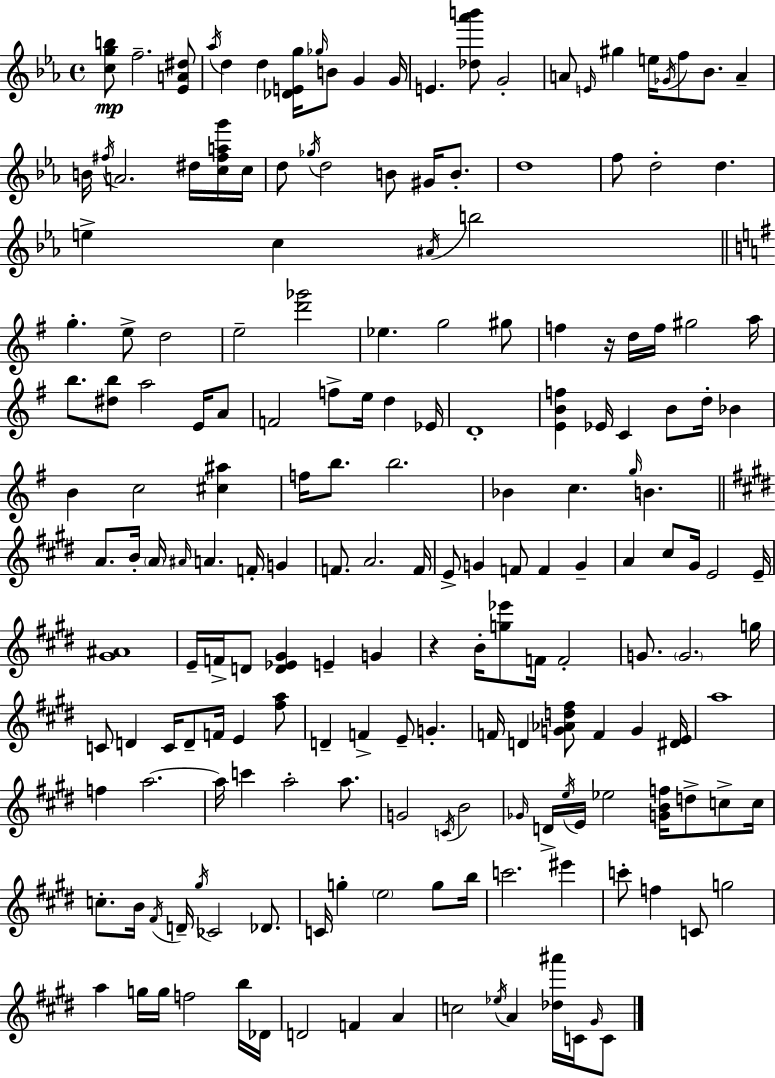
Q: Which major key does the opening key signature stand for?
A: Eb major